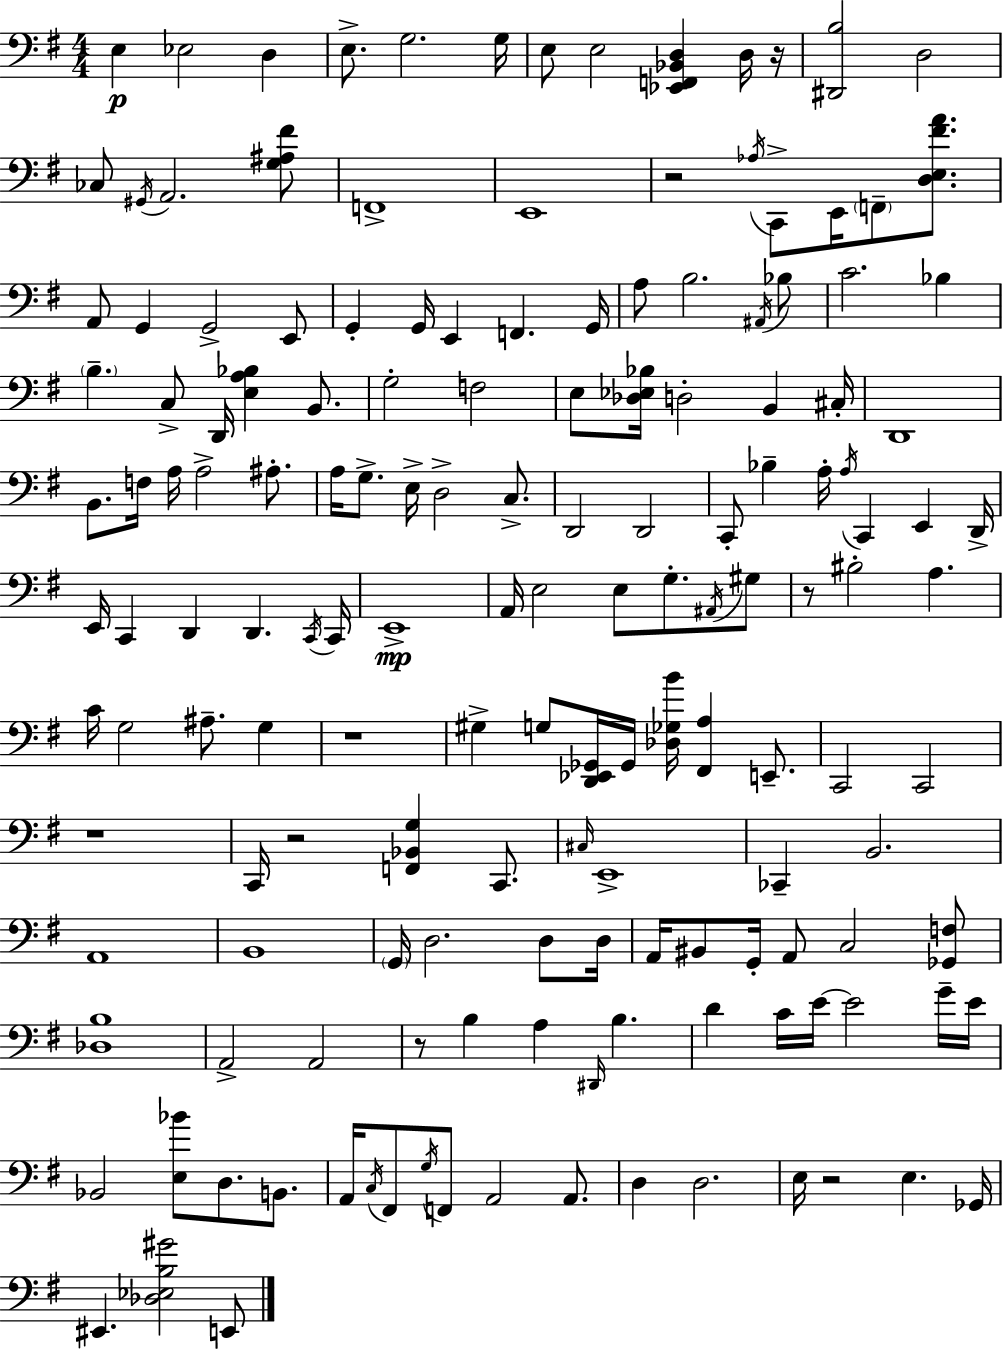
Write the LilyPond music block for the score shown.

{
  \clef bass
  \numericTimeSignature
  \time 4/4
  \key g \major
  e4\p ees2 d4 | e8.-> g2. g16 | e8 e2 <ees, f, bes, d>4 d16 r16 | <dis, b>2 d2 | \break ces8 \acciaccatura { gis,16 } a,2. <g ais fis'>8 | f,1-> | e,1 | r2 \acciaccatura { aes16 } c,8-> e,16 \parenthesize f,8-- <d e fis' a'>8. | \break a,8 g,4 g,2-> e,8 | g,4-. g,16 e,4 f,4. g,16 | a8 b2. \acciaccatura { ais,16 } bes8 | c'2. bes4 | \break \parenthesize b4.-- c8-> d,16 <e a bes>4 b,8. | g2-. f2 | e8 <des ees bes>16 d2-. b,4 cis16-. | d,1 | \break b,8. f16 a16 a2-> ais8.-. | a16 g8.-> e16-> d2-> c8.-> | d,2 d,2 | c,8-. bes4-- a16-. \acciaccatura { a16 } c,4 e,4 d,16-> | \break e,16 c,4 d,4 d,4. \acciaccatura { c,16 } c,16 | e,1->\mp | a,16 e2 e8 g8.-. \acciaccatura { ais,16 } gis8 | r8 bis2-. a4. | \break c'16 g2 ais8.-- g4 | r1 | gis4-> g8 <d, ees, ges,>16 ges,16 <des ges b'>16 <fis, a>4 e,8.-- | c,2 c,2 | \break r1 | c,16 r2 <f, bes, g>4 c,8. | \grace { cis16 } e,1-> | ces,4-- b,2. | \break a,1 | b,1 | \parenthesize g,16 d2. d8 d16 | a,16 bis,8 g,16-. a,8 c2 <ges, f>8 | \break <des b>1 | a,2-> a,2 | r8 b4 a4 \grace { dis,16 } b4. | d'4 c'16 e'16~ e'2 g'16-- e'16 | \break bes,2 <e bes'>8 d8. b,8. | a,16 \acciaccatura { c16 } fis,8 \acciaccatura { g16 } f,8 a,2 a,8. | d4 d2. | e16 r2 e4. ges,16 | \break eis,4. <des ees b gis'>2 e,8 | \bar "|."
}